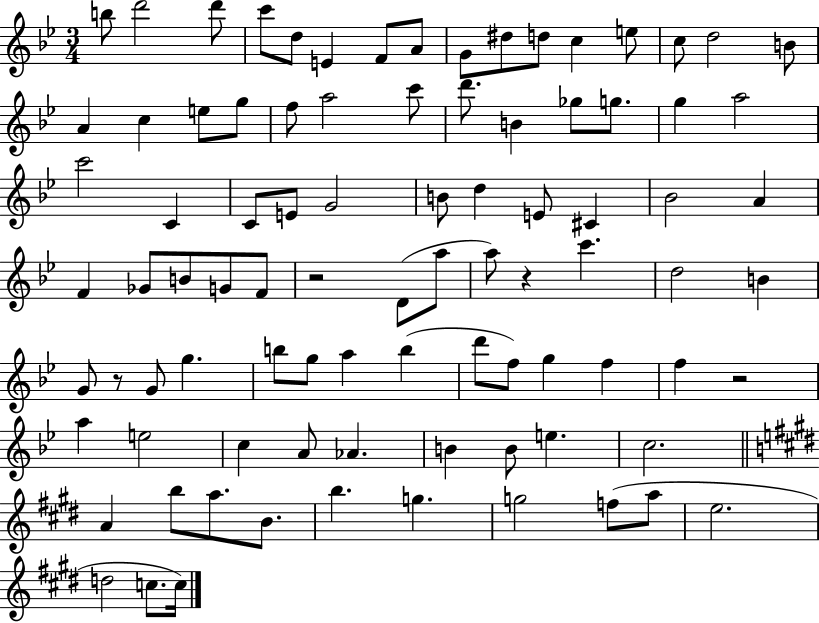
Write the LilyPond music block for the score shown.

{
  \clef treble
  \numericTimeSignature
  \time 3/4
  \key bes \major
  b''8 d'''2 d'''8 | c'''8 d''8 e'4 f'8 a'8 | g'8 dis''8 d''8 c''4 e''8 | c''8 d''2 b'8 | \break a'4 c''4 e''8 g''8 | f''8 a''2 c'''8 | d'''8. b'4 ges''8 g''8. | g''4 a''2 | \break c'''2 c'4 | c'8 e'8 g'2 | b'8 d''4 e'8 cis'4 | bes'2 a'4 | \break f'4 ges'8 b'8 g'8 f'8 | r2 d'8( a''8 | a''8) r4 c'''4. | d''2 b'4 | \break g'8 r8 g'8 g''4. | b''8 g''8 a''4 b''4( | d'''8 f''8) g''4 f''4 | f''4 r2 | \break a''4 e''2 | c''4 a'8 aes'4. | b'4 b'8 e''4. | c''2. | \break \bar "||" \break \key e \major a'4 b''8 a''8. b'8. | b''4. g''4. | g''2 f''8( a''8 | e''2. | \break d''2 c''8. c''16) | \bar "|."
}